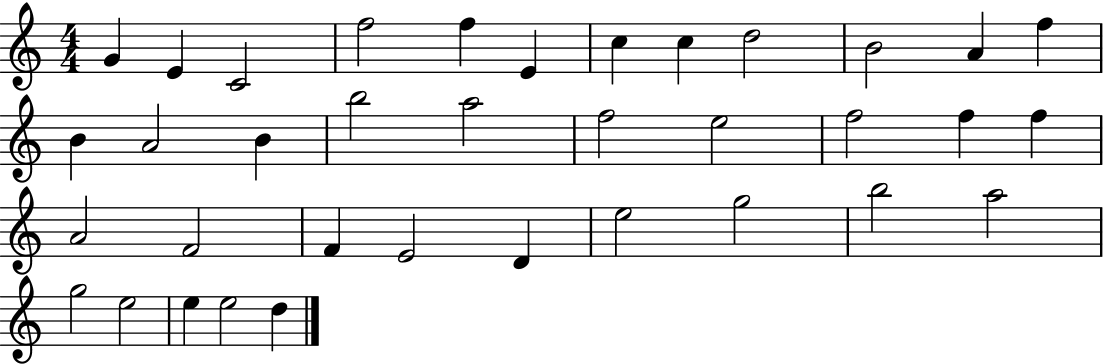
X:1
T:
M:4/4
L:1/8
K:C
G2 E2 C4 | f4 f2 E2 | c2 c2 d4 | B4 A2 f2 |
B2 A4 B2 | b4 a4 | f4 e4 | f4 f2 f2 |
A4 F4 | F2 E4 D2 | e4 g4 | b4 a4 |
g4 e4 | e2 e4 d2 |]